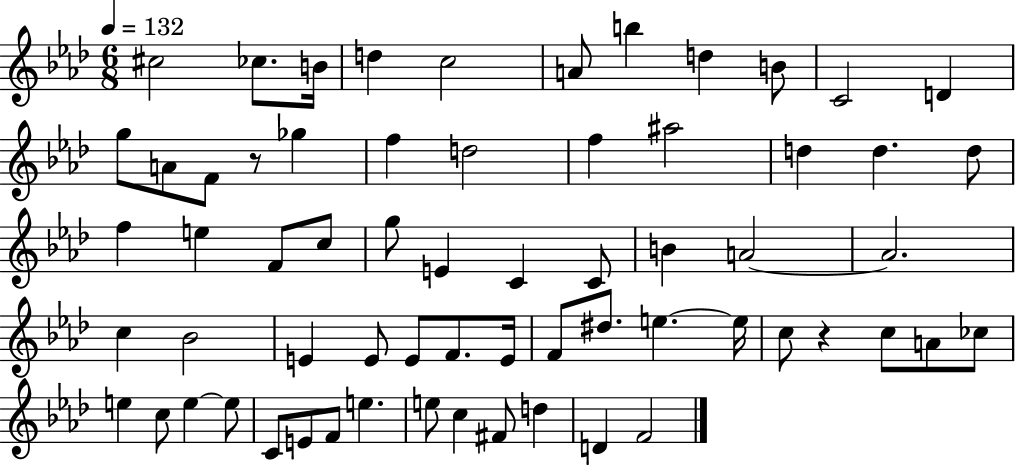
{
  \clef treble
  \numericTimeSignature
  \time 6/8
  \key aes \major
  \tempo 4 = 132
  cis''2 ces''8. b'16 | d''4 c''2 | a'8 b''4 d''4 b'8 | c'2 d'4 | \break g''8 a'8 f'8 r8 ges''4 | f''4 d''2 | f''4 ais''2 | d''4 d''4. d''8 | \break f''4 e''4 f'8 c''8 | g''8 e'4 c'4 c'8 | b'4 a'2~ | a'2. | \break c''4 bes'2 | e'4 e'8 e'8 f'8. e'16 | f'8 dis''8. e''4.~ e''16 | c''8 r4 c''8 a'8 ces''8 | \break e''4 c''8 e''4~ e''8 | c'8 e'8 f'8 e''4. | e''8 c''4 fis'8 d''4 | d'4 f'2 | \break \bar "|."
}